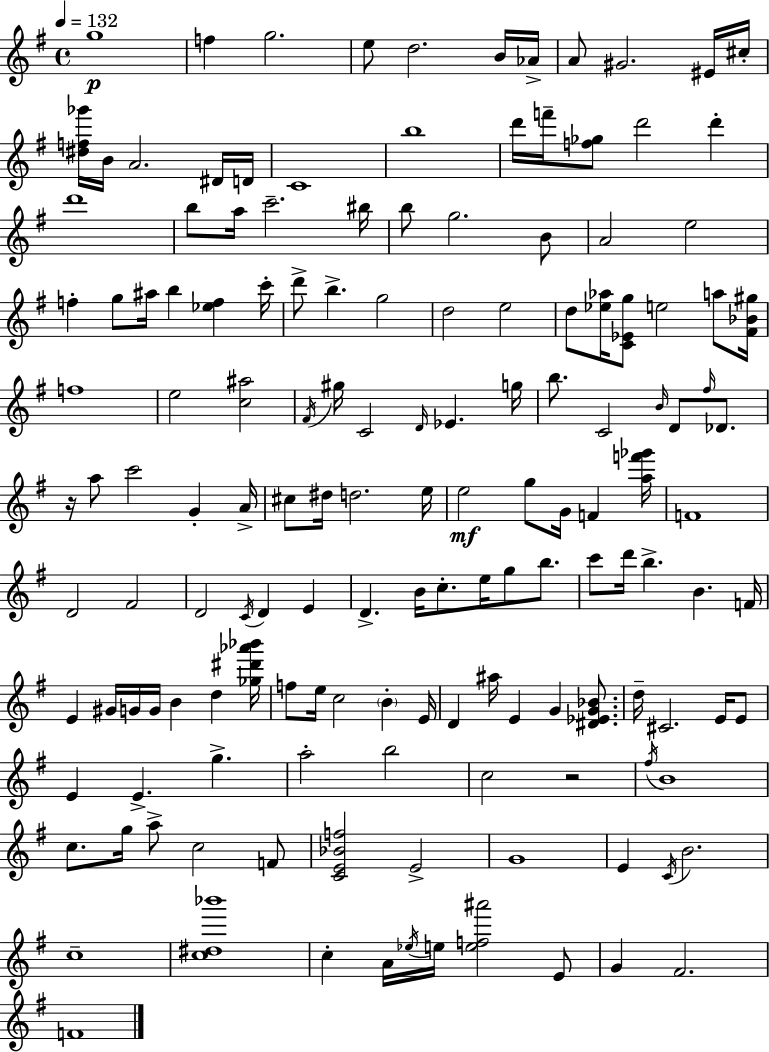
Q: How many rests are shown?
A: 2